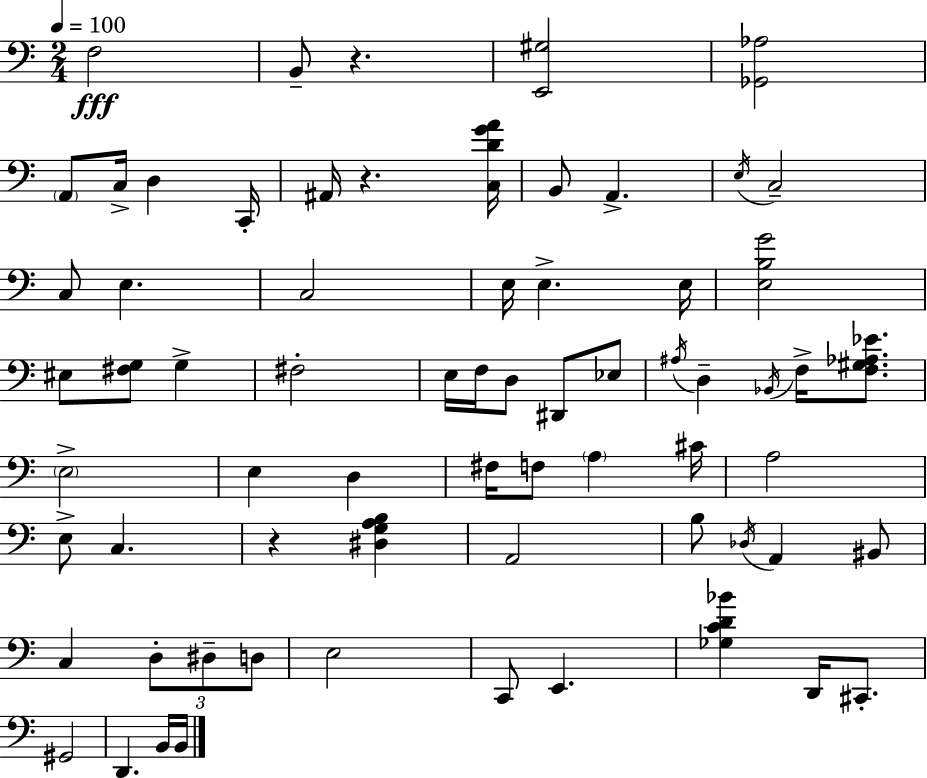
F3/h B2/e R/q. [E2,G#3]/h [Gb2,Ab3]/h A2/e C3/s D3/q C2/s A#2/s R/q. [C3,D4,G4,A4]/s B2/e A2/q. {E3/s} C3/h C3/e E3/q. C3/h E3/s E3/q. E3/s [E3,B3,G4]/h E#3/e [F#3,G3]/e G3/q F#3/h E3/s F3/s D3/e D#2/e Eb3/e {A#3/s} D3/q {Bb2/s} F3/s [F3,G#3,Ab3,Eb4]/e. E3/h E3/q D3/q F#3/s F3/e A3/q C#4/s A3/h E3/e C3/q. R/q [D#3,G3,A3,B3]/q A2/h B3/e {Db3/s} A2/q B#2/e C3/q 3(D3/e D#3/e D3/e) E3/h C2/e E2/q. [Gb3,C4,D4,Bb4]/q D2/s C#2/e. G#2/h D2/q. B2/s B2/s